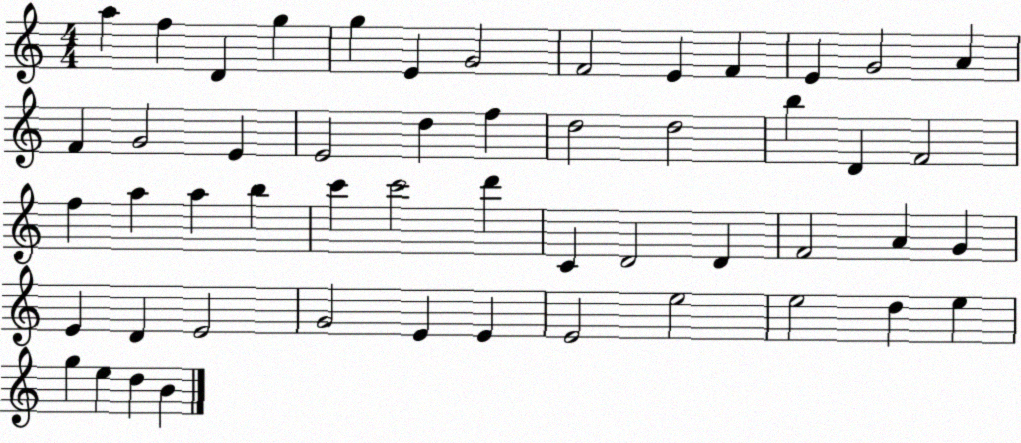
X:1
T:
M:4/4
L:1/8
K:C
a2 f2 D2 g2 | g2 E2 G4 | F4 E2 F2 | E2 G4 A2 |
F2 G4 E2 | E4 d2 f2 | d4 d4 | b2 D2 F4 |
f2 a2 a2 b2 | c'2 c'4 d'2 | C2 D4 D2 | F4 A2 G2 |
E2 D2 E4 | G4 E2 E2 | E4 e4 | e4 d2 e2 |
g2 e2 d2 B2 |]